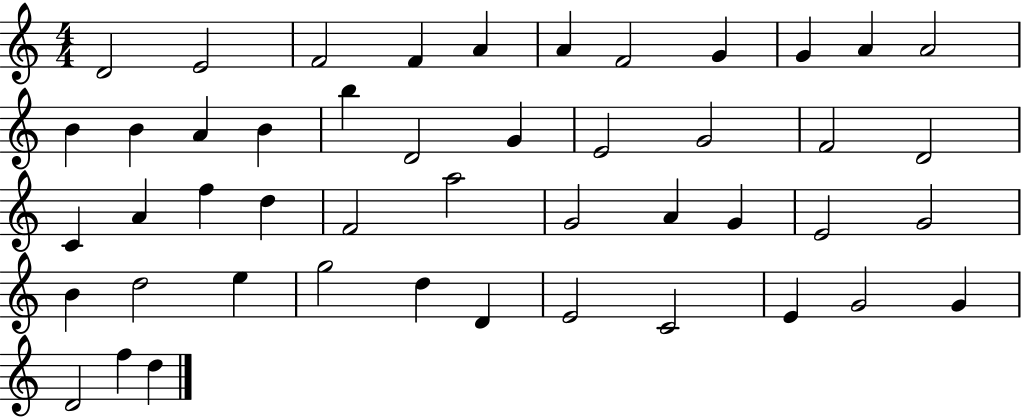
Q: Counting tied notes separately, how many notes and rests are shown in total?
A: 47